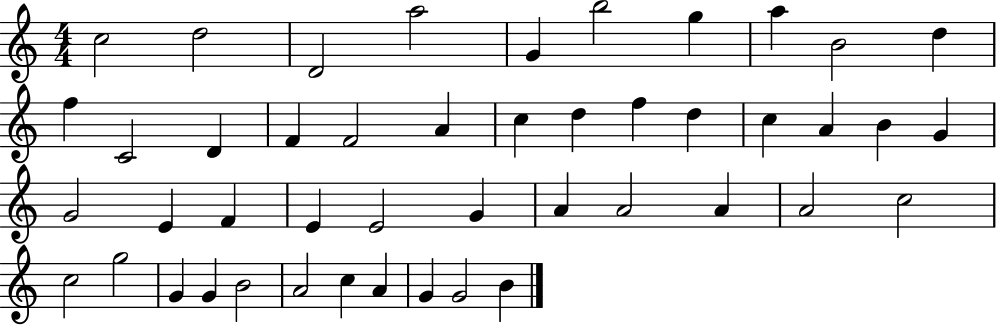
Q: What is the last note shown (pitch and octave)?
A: B4